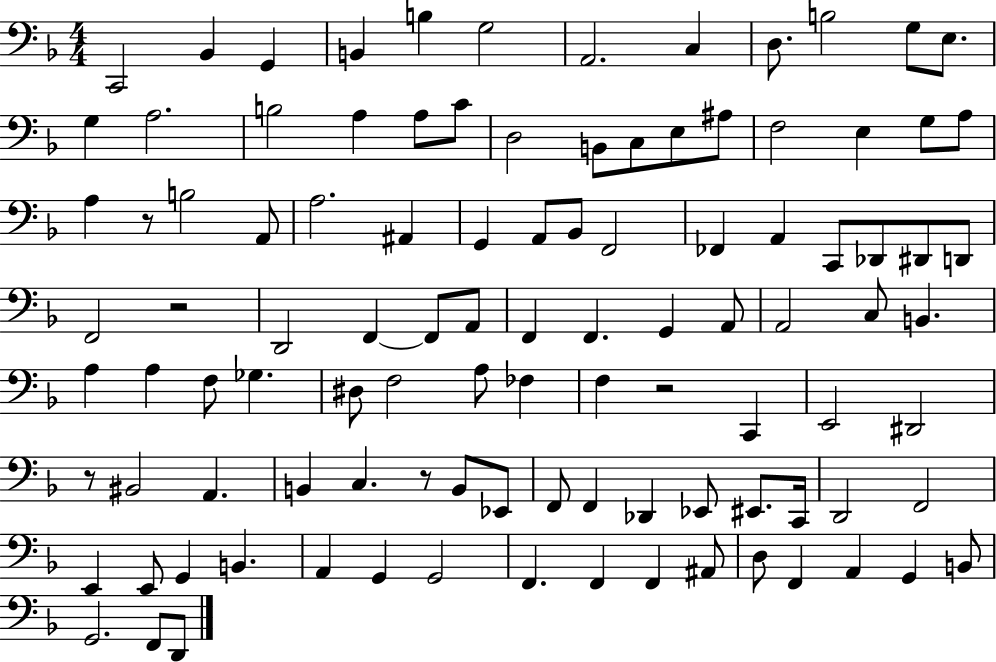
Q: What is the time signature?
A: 4/4